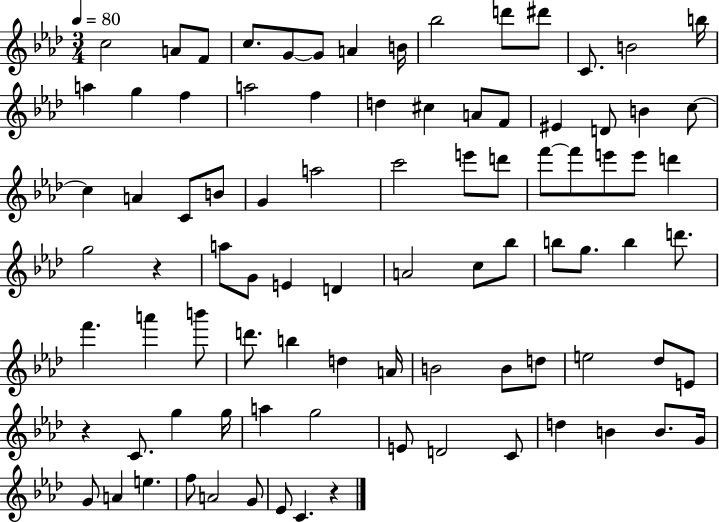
{
  \clef treble
  \numericTimeSignature
  \time 3/4
  \key aes \major
  \tempo 4 = 80
  c''2 a'8 f'8 | c''8. g'8~ g'8 a'4 b'16 | bes''2 d'''8 dis'''8 | c'8. b'2 b''16 | \break a''4 g''4 f''4 | a''2 f''4 | d''4 cis''4 a'8 f'8 | eis'4 d'8 b'4 c''8~ | \break c''4 a'4 c'8 b'8 | g'4 a''2 | c'''2 e'''8 d'''8 | f'''8~ f'''8 e'''8 e'''8 d'''4 | \break g''2 r4 | a''8 g'8 e'4 d'4 | a'2 c''8 bes''8 | b''8 g''8. b''4 d'''8. | \break f'''4. a'''4 b'''8 | d'''8. b''4 d''4 a'16 | b'2 b'8 d''8 | e''2 des''8 e'8 | \break r4 c'8. g''4 g''16 | a''4 g''2 | e'8 d'2 c'8 | d''4 b'4 b'8. g'16 | \break g'8 a'4 e''4. | f''8 a'2 g'8 | ees'8 c'4. r4 | \bar "|."
}